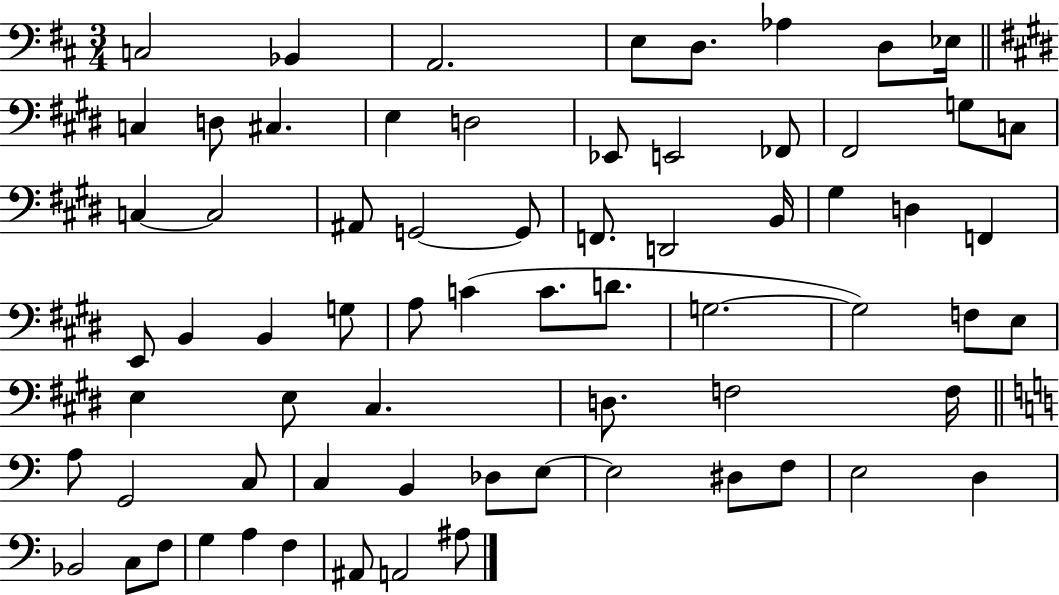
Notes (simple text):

C3/h Bb2/q A2/h. E3/e D3/e. Ab3/q D3/e Eb3/s C3/q D3/e C#3/q. E3/q D3/h Eb2/e E2/h Fb2/e F#2/h G3/e C3/e C3/q C3/h A#2/e G2/h G2/e F2/e. D2/h B2/s G#3/q D3/q F2/q E2/e B2/q B2/q G3/e A3/e C4/q C4/e. D4/e. G3/h. G3/h F3/e E3/e E3/q E3/e C#3/q. D3/e. F3/h F3/s A3/e G2/h C3/e C3/q B2/q Db3/e E3/e E3/h D#3/e F3/e E3/h D3/q Bb2/h C3/e F3/e G3/q A3/q F3/q A#2/e A2/h A#3/e